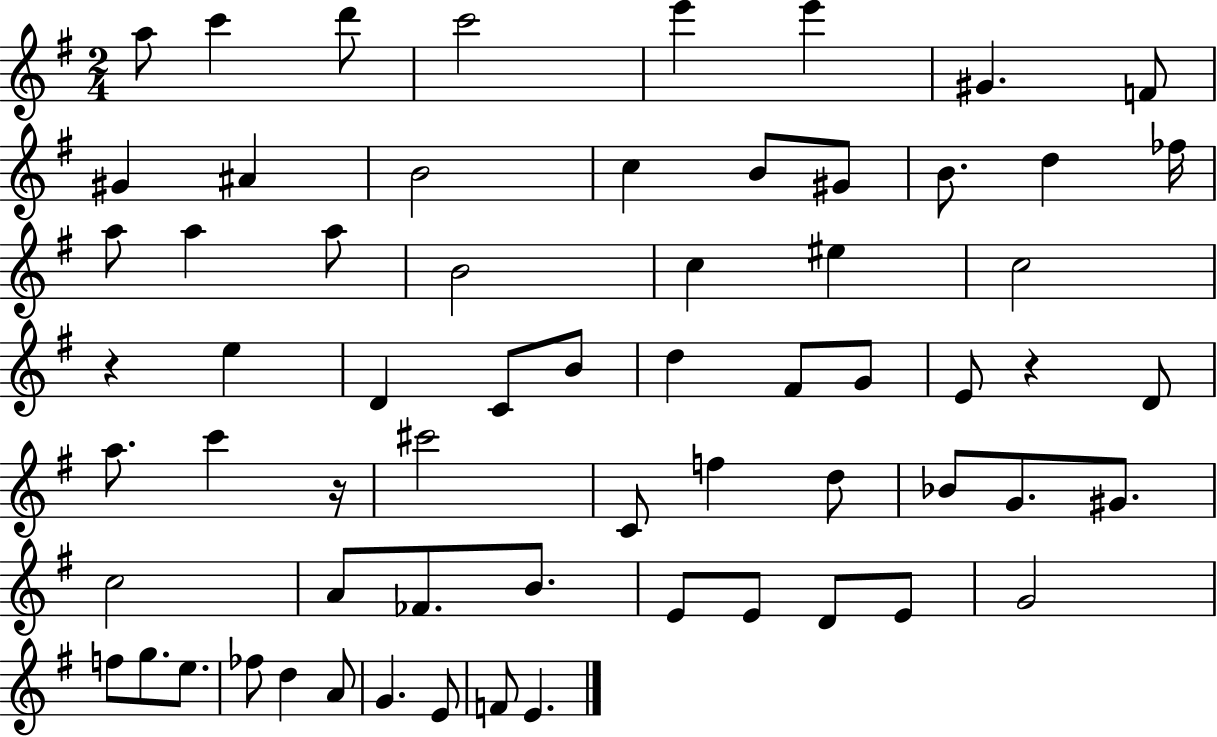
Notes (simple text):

A5/e C6/q D6/e C6/h E6/q E6/q G#4/q. F4/e G#4/q A#4/q B4/h C5/q B4/e G#4/e B4/e. D5/q Fb5/s A5/e A5/q A5/e B4/h C5/q E#5/q C5/h R/q E5/q D4/q C4/e B4/e D5/q F#4/e G4/e E4/e R/q D4/e A5/e. C6/q R/s C#6/h C4/e F5/q D5/e Bb4/e G4/e. G#4/e. C5/h A4/e Fb4/e. B4/e. E4/e E4/e D4/e E4/e G4/h F5/e G5/e. E5/e. Fb5/e D5/q A4/e G4/q. E4/e F4/e E4/q.